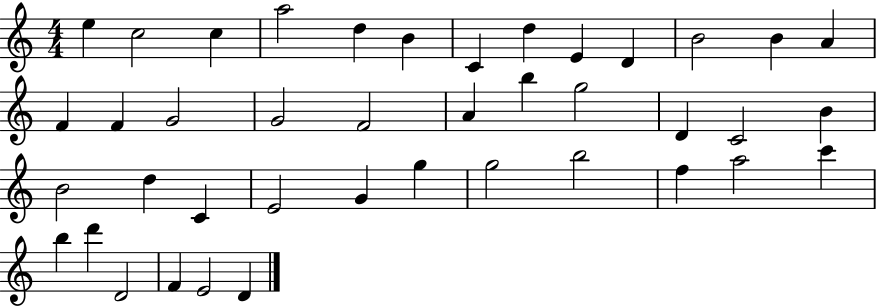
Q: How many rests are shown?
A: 0